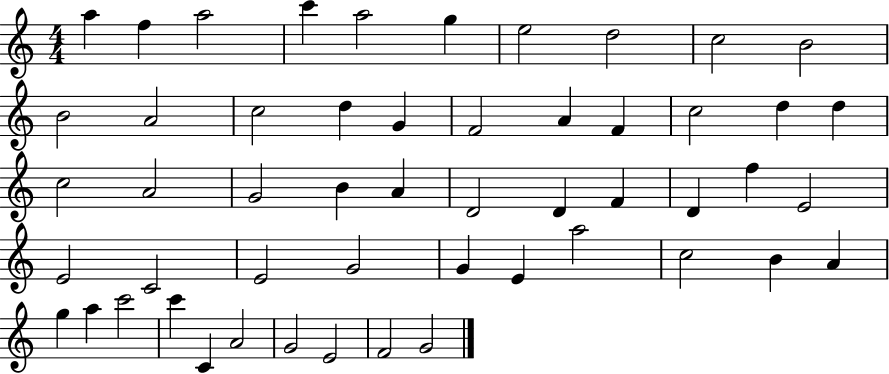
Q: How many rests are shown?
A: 0